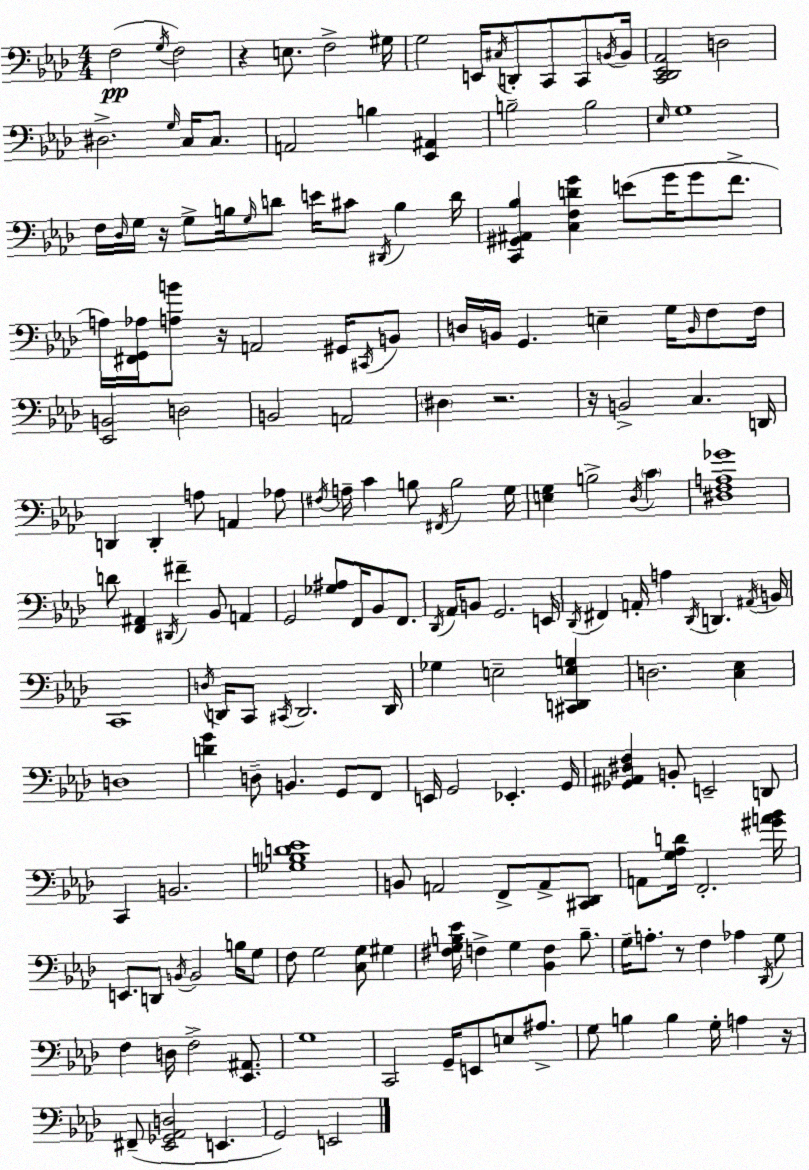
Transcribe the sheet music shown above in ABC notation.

X:1
T:
M:4/4
L:1/8
K:Fm clef=bass
(!pp!F,4 {/G,/2} F,4) | z2 =E,3/2 !accent!F,4 ^G,/2 | G,4 =E,,/2 {/^C,/2} .=D,, =C,, =C,, {/=B,,/2} =B,,/2 | [C,,D,,E,,A,,]4 =D,4 |
!accent!^D,6 {G,/2} C,/2 C,3/2 | =A,,4 =B,2 [E,,^A,,]2 | !tenuto!=B,4 =B,4 | {E,/2} G,8 |
F,/2 {D,/2} G,/2 z/2 !accent!G, =B,/2 {G,/2} =D =E/2 ^C {/^D,,/2} =B,2 =D/2 | [C,,^G,,^A,,B,]2 [C,F,=D=G]2 (=E =G/2 =G !accent!F3/2 | =A,/2) [^F,,G,,_A,]/2 [=A,=B] z/2 =A,,4 ^G,,/2 {/^C,,/2} =B,, | =D,/2 =B,,/2 G,,3 !tenuto!=E,2 G,/2 {=B,,/2} F, F,/2 |
[E,,=B,,]4 =D,4 | =B,,4 =A,,4 | ^D,2 z6 | z/2 !accent!=B,,4 C,3 =D,,/2 |
=D,,2 .=D,,2 =A, =A,,2 _A, | {/^F,/2} !tenuto!=A,/2 C2 =B, {/^F,,/2} =B,4 G,/2 | [=E,G,]2 !accent!=B,4 {/D,/2} C2 | [^D,F,=A,_G]8 |
=D [F,,^A,,]2 {/^D,,/2} !tenuto!^F2 B,, =A,,2 | G,,4 [_G,^A,] F,,/2 B,, F,,3/2 | {/D,,/2} A,,/2 =B,, G,,6 =E,,/2 | {/D,,/2} ^F,,2 .=A,,/2 =A,2 {/D,,/2} =D,,3 {/^A,,/2} =B,,/2 |
C,,8 | {/=D,/2} =D,,/2 C,, {/^C,,/2} =D,,6 =D,,/2 | _G,2 !tenuto!=E,4 [^C,,=D,,=E,=G,]2 | =D,6 [C,E,]2 |
=D,8 | [=DG]2 !tenuto!=D, =B,,3 G,, F,, | =E,,/2 G,,4 ._E,,3 G,,/2 | [_G,,^A,,^D,F,]2 .=B,, !tenuto!=E,,4 =D,, |
C,,2 =B,,6 | [_G,=B,=DE]8 | =B,, =A,,4 !accent!F,, !accent!=A,, [^C,,D,,] | =A,, [G,_A,=D]/2 .F,,6 [^G=AB]/2 |
=E,,3/2 =D,, {/=B,,/2} =B,,4 =B,/2 G, | F, G,4 [C,G,] ^G,2 | [^F,G,=B,E]/2 !accent!=F,2 G,2 [_B,,=F,]2 !tenuto!=B,3/2 | !tenuto!G,/2 .=A,3/2 z F,2 _A,2 {/D,,/2} G, |
F,2 =D,/2 !accent!F,4 [E,,^A,,]3/2 | G,8 | C,,4 !tenuto!G,,/2 =E,, =E, !accent!^A,3/2 | G, =B,2 =B,2 .G,/2 =A,2 z/2 |
(!tenuto!^F,, [E,,_G,,A,,=D,]4 =E,,3 | G,,4) =E,,4 |]